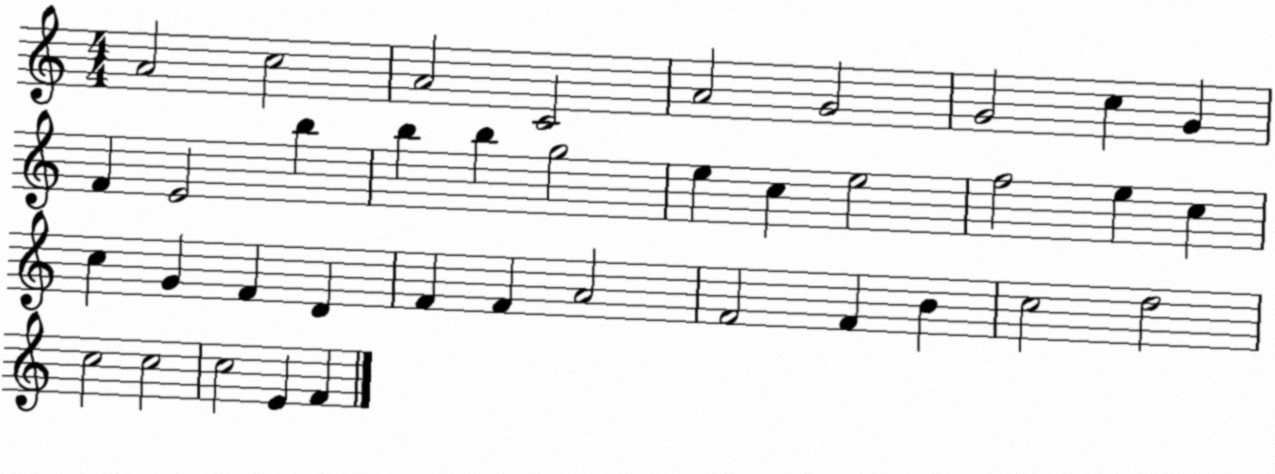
X:1
T:
M:4/4
L:1/8
K:C
A4 c4 | A4 C4 | A4 G4 | G4 c2 G2 |
F2 E4 b2 | b2 b2 g4 | e2 c2 e4 | f4 e2 c2 |
c2 G2 F2 D2 | F2 F2 A4 | F4 F2 B2 | c4 d4 |
c4 c4 | c4 E2 F2 |]